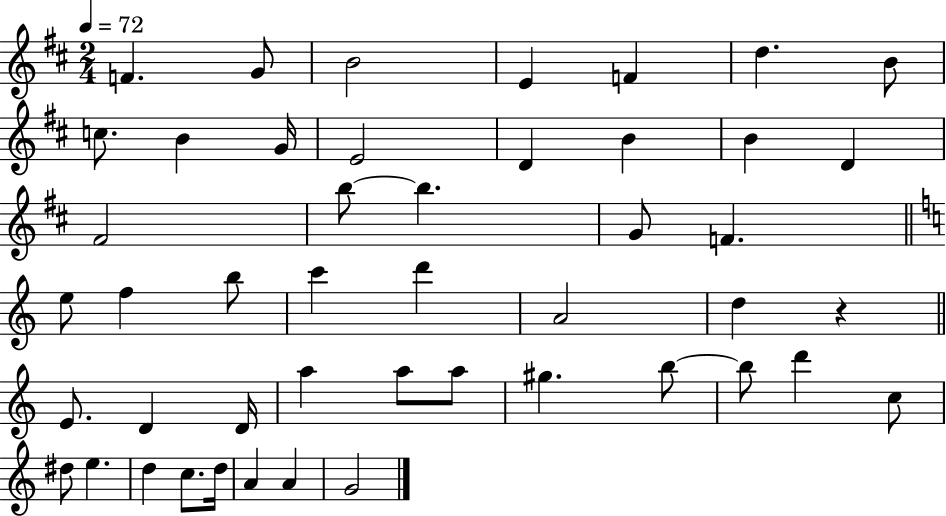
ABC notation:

X:1
T:
M:2/4
L:1/8
Q:1/4=72
K:D
=F3 G | B4 | E2 =F2 | d3 B |
=c3/2 B2 G/2 | E4 | D2 B2 | B2 D2 |
F4 | b- b3 | G =F3 ||
K:Am
e f2 b | c'2 d'2 | A4 | d2 z2 ||
K:C
E3/2 D2 D/2 | a2 a a | ^g3 b- | b d'2 c |
^d e3 | d2 c3/2 d/2 | A2 A2 | G4 |]